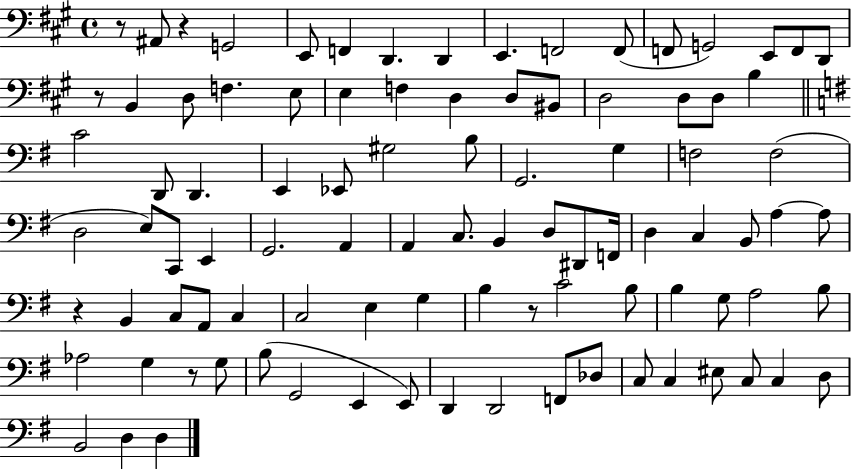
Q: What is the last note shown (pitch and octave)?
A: D3